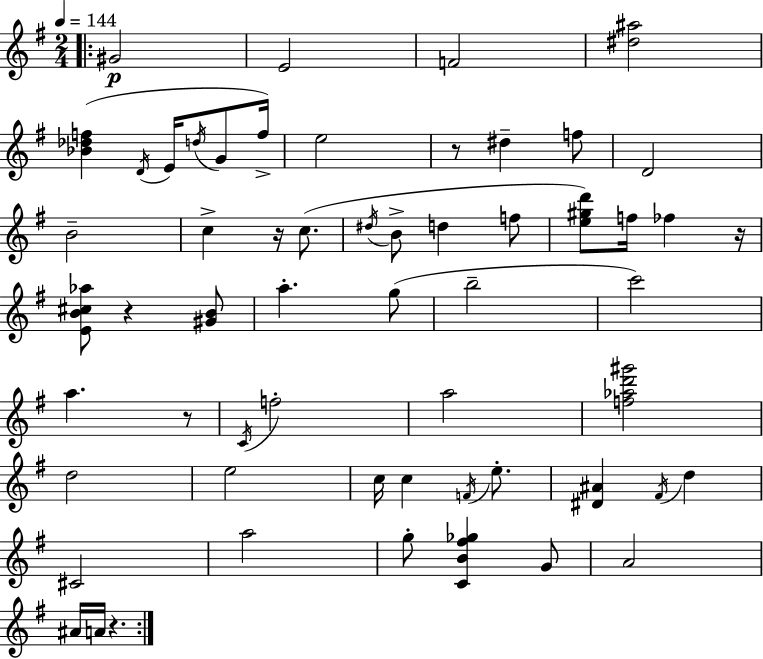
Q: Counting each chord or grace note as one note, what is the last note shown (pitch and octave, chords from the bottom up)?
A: A4